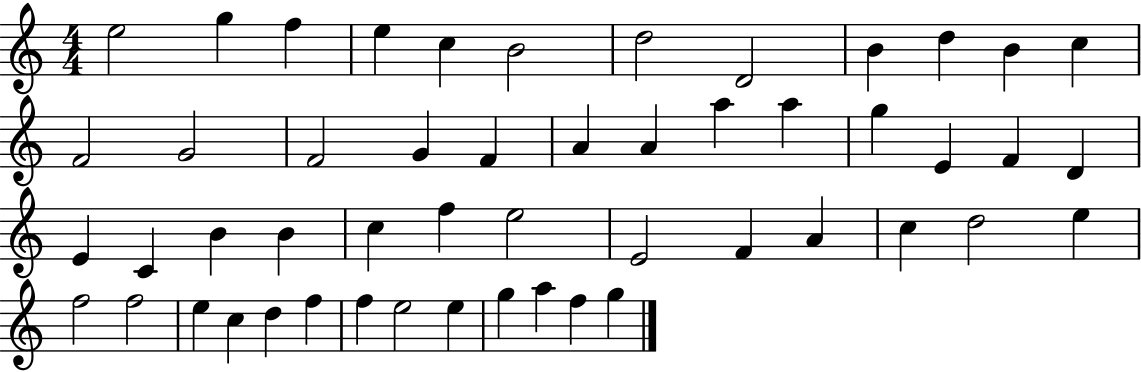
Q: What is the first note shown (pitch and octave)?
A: E5